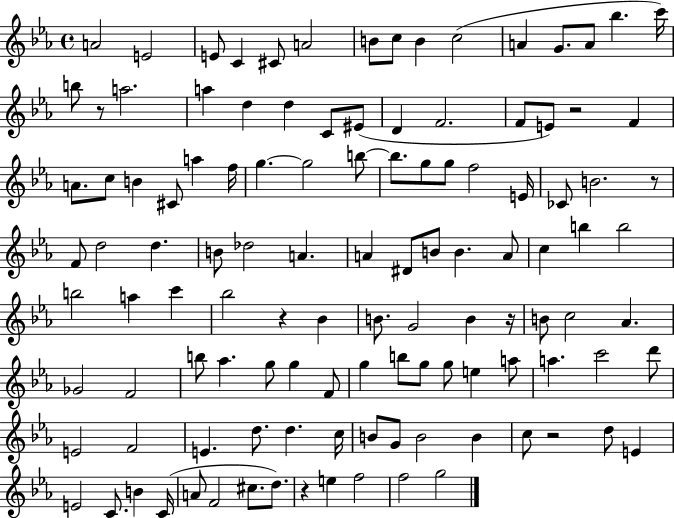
{
  \clef treble
  \time 4/4
  \defaultTimeSignature
  \key ees \major
  a'2 e'2 | e'8 c'4 cis'8 a'2 | b'8 c''8 b'4 c''2( | a'4 g'8. a'8 bes''4. c'''16) | \break b''8 r8 a''2. | a''4 d''4 d''4 c'8 eis'8( | d'4 f'2. | f'8 e'8) r2 f'4 | \break a'8. c''8 b'4 cis'8 a''4 f''16 | g''4.~ g''2 b''8~ | b''8. g''8 g''8 f''2 e'16 | ces'8 b'2. r8 | \break f'8 d''2 d''4. | b'8 des''2 a'4. | a'4 dis'8 b'8 b'4. a'8 | c''4 b''4 b''2 | \break b''2 a''4 c'''4 | bes''2 r4 bes'4 | b'8. g'2 b'4 r16 | b'8 c''2 aes'4. | \break ges'2 f'2 | b''8 aes''4. g''8 g''4 f'8 | g''4 b''8 g''8 g''8 e''4 a''8 | a''4. c'''2 d'''8 | \break e'2 f'2 | e'4. d''8. d''4. c''16 | b'8 g'8 b'2 b'4 | c''8 r2 d''8 e'4 | \break e'2 c'8. b'4 c'16( | a'8 f'2 cis''8. d''8.) | r4 e''4 f''2 | f''2 g''2 | \break \bar "|."
}